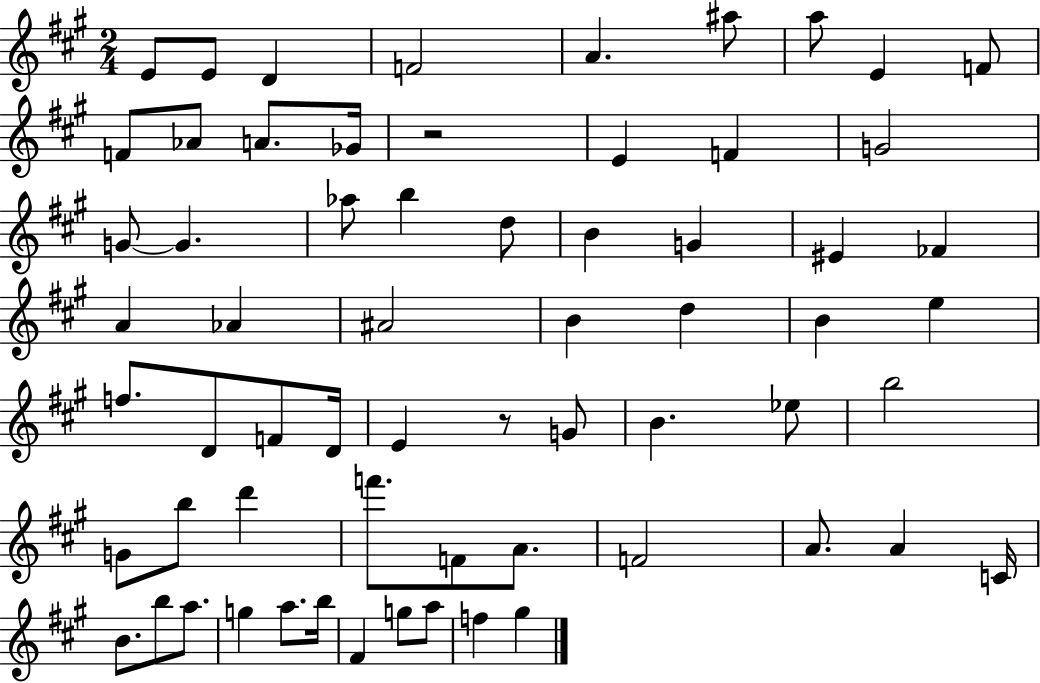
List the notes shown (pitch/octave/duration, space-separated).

E4/e E4/e D4/q F4/h A4/q. A#5/e A5/e E4/q F4/e F4/e Ab4/e A4/e. Gb4/s R/h E4/q F4/q G4/h G4/e G4/q. Ab5/e B5/q D5/e B4/q G4/q E#4/q Fb4/q A4/q Ab4/q A#4/h B4/q D5/q B4/q E5/q F5/e. D4/e F4/e D4/s E4/q R/e G4/e B4/q. Eb5/e B5/h G4/e B5/e D6/q F6/e. F4/e A4/e. F4/h A4/e. A4/q C4/s B4/e. B5/e A5/e. G5/q A5/e. B5/s F#4/q G5/e A5/e F5/q G#5/q